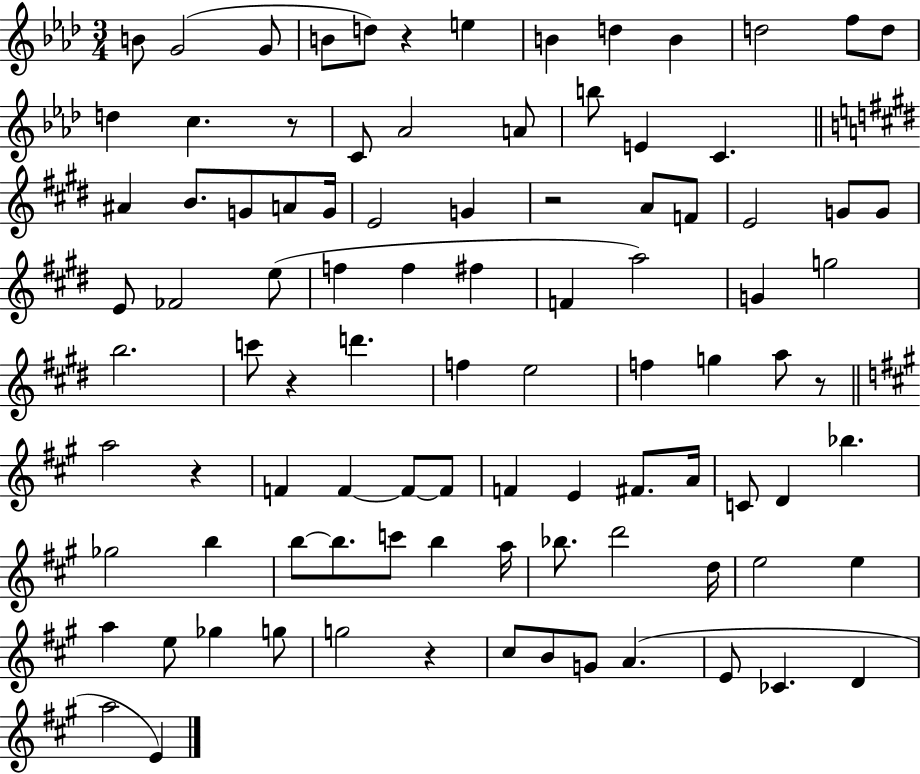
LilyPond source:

{
  \clef treble
  \numericTimeSignature
  \time 3/4
  \key aes \major
  b'8 g'2( g'8 | b'8 d''8) r4 e''4 | b'4 d''4 b'4 | d''2 f''8 d''8 | \break d''4 c''4. r8 | c'8 aes'2 a'8 | b''8 e'4 c'4. | \bar "||" \break \key e \major ais'4 b'8. g'8 a'8 g'16 | e'2 g'4 | r2 a'8 f'8 | e'2 g'8 g'8 | \break e'8 fes'2 e''8( | f''4 f''4 fis''4 | f'4 a''2) | g'4 g''2 | \break b''2. | c'''8 r4 d'''4. | f''4 e''2 | f''4 g''4 a''8 r8 | \break \bar "||" \break \key a \major a''2 r4 | f'4 f'4~ f'8~ f'8 | f'4 e'4 fis'8. a'16 | c'8 d'4 bes''4. | \break ges''2 b''4 | b''8~ b''8. c'''8 b''4 a''16 | bes''8. d'''2 d''16 | e''2 e''4 | \break a''4 e''8 ges''4 g''8 | g''2 r4 | cis''8 b'8 g'8 a'4.( | e'8 ces'4. d'4 | \break a''2 e'4) | \bar "|."
}